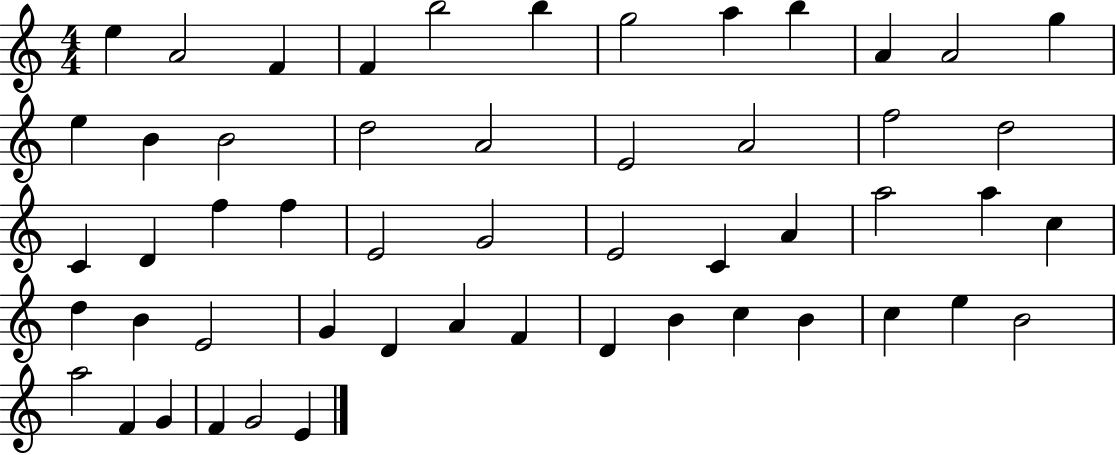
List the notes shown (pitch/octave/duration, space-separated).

E5/q A4/h F4/q F4/q B5/h B5/q G5/h A5/q B5/q A4/q A4/h G5/q E5/q B4/q B4/h D5/h A4/h E4/h A4/h F5/h D5/h C4/q D4/q F5/q F5/q E4/h G4/h E4/h C4/q A4/q A5/h A5/q C5/q D5/q B4/q E4/h G4/q D4/q A4/q F4/q D4/q B4/q C5/q B4/q C5/q E5/q B4/h A5/h F4/q G4/q F4/q G4/h E4/q